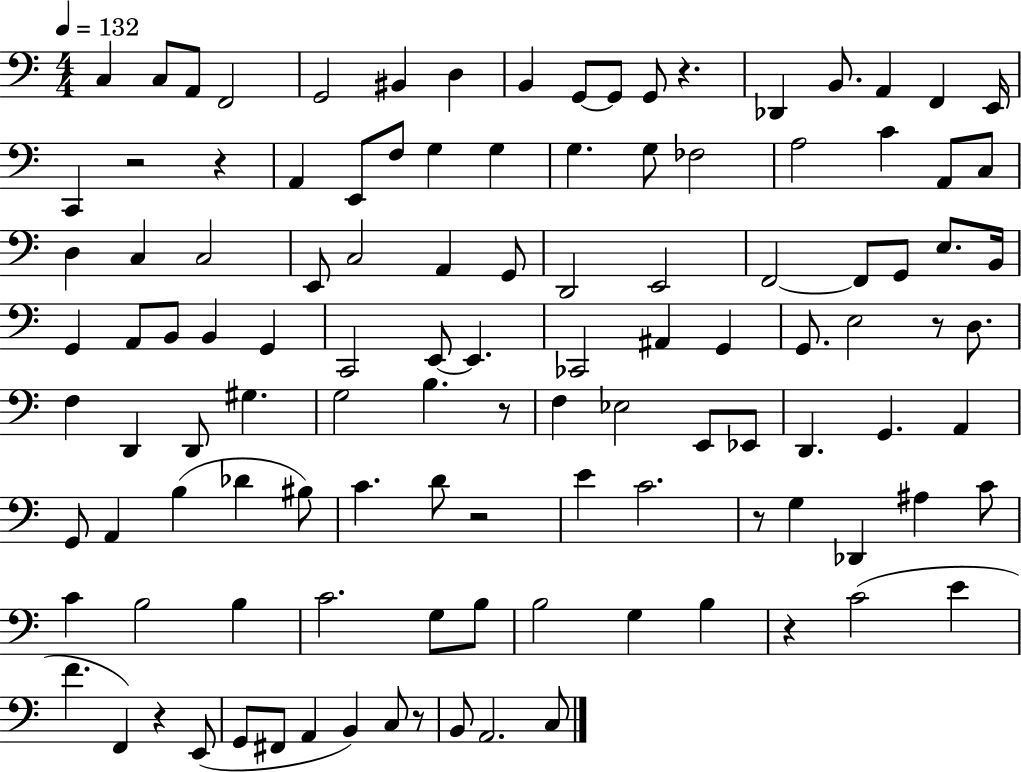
X:1
T:
M:4/4
L:1/8
Q:1/4=132
K:C clef=bass
C,2 C, A,, F,,4 | G,,4 ^B,,2 D,2 | B,,2 G,,- G,, G,, z3 | _D,,2 B,,3/2 A,,2 F,,2 E,,/2 |
C,,2 z4 z2 | A,,2 E,, F, G,2 G,2 | G,3 G, _F,4 | A,4 C2 A,, C, |
D,2 C,2 C,4 | E,, C,4 A,,2 G,, | D,,4 E,,4 | F,,4- F,, G,, E,3/2 B,,/2 |
G,,2 A,, B,, B,,2 G,,2 | C,,4 E,,- E,,3 | _C,,4 ^A,,2 G,,2 | G,,3/2 E,4 z D,3/2 |
F,2 D,,2 D,, ^G,3 | G,4 B,3 z | F,2 _E,4 =E,, _E,, | D,,3 G,,3 A,,2 |
G,, A,,2 (B,2 _D2 ^B,) | C3 D z4 | E2 C6 | z G,2 _D,,2 ^A,2 C |
C2 B,4 B,2 | C6 G, B, | B,4 G,2 B,2 | z2 (C4 E2 |
F3 F,,2) z2 (E,, | G,, ^F,, A,,2 B,,2) C, z | B,, A,,6 C, |]